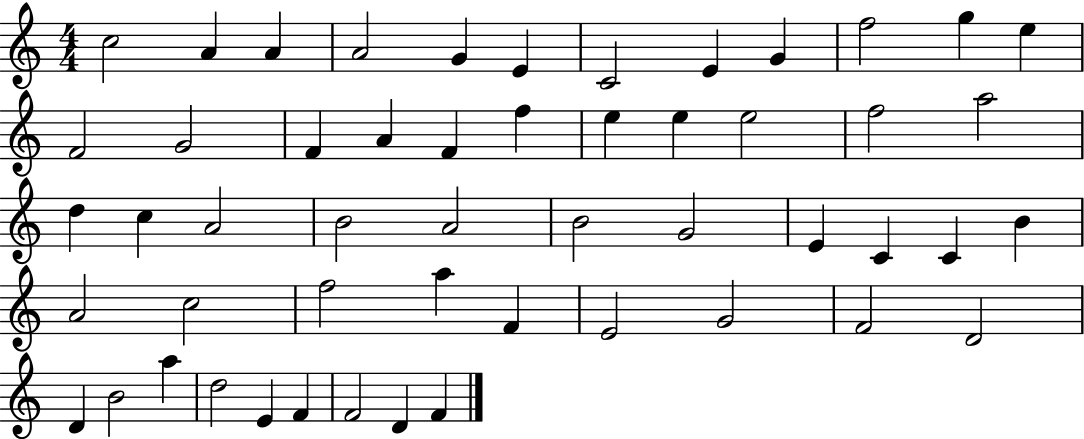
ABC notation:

X:1
T:
M:4/4
L:1/8
K:C
c4 A2 A2 | A4 G2 E2 | C4 E2 G2 | f4 g2 e2 |
F4 G4 | F2 A2 F2 f2 | e2 e2 e4 | f4 a4 |
d2 c2 A4 | B4 A4 | B4 G4 | E2 C2 C2 B2 |
A4 c4 | f4 a2 F2 | E4 G4 | F4 D4 |
D2 B4 a2 | d4 E2 F2 | F4 D2 F2 |]